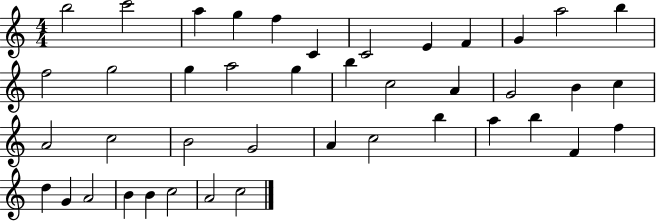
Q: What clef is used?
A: treble